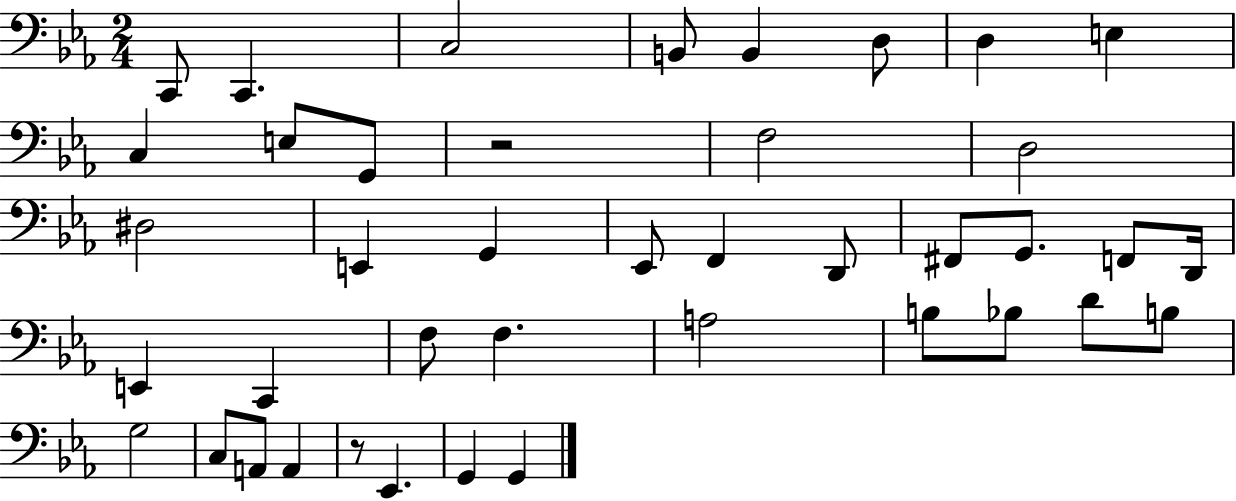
X:1
T:
M:2/4
L:1/8
K:Eb clef=bass
C,, C,,3 | C,4 | =B,, =B,,2 D, | D,2 =E,2 |
C,2 =E, G,, | z4 | F,4 | D,4 |
^D,4 | =E,,2 G,,2 | E,, F,,2 D,, | ^F,, G,,3/2 =F,, D,,/2 |
=E,,2 C,,2 | F, F,3 | =A,4 | =B, _B, D =B, |
G,4 | C, =A,, =A,,2 | z E,,3 | G,,2 G,,2 |]